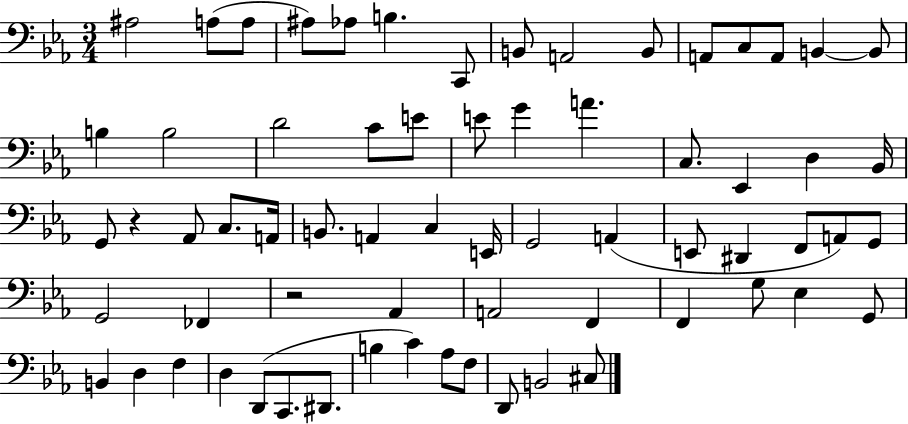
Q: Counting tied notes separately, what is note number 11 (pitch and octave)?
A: A2